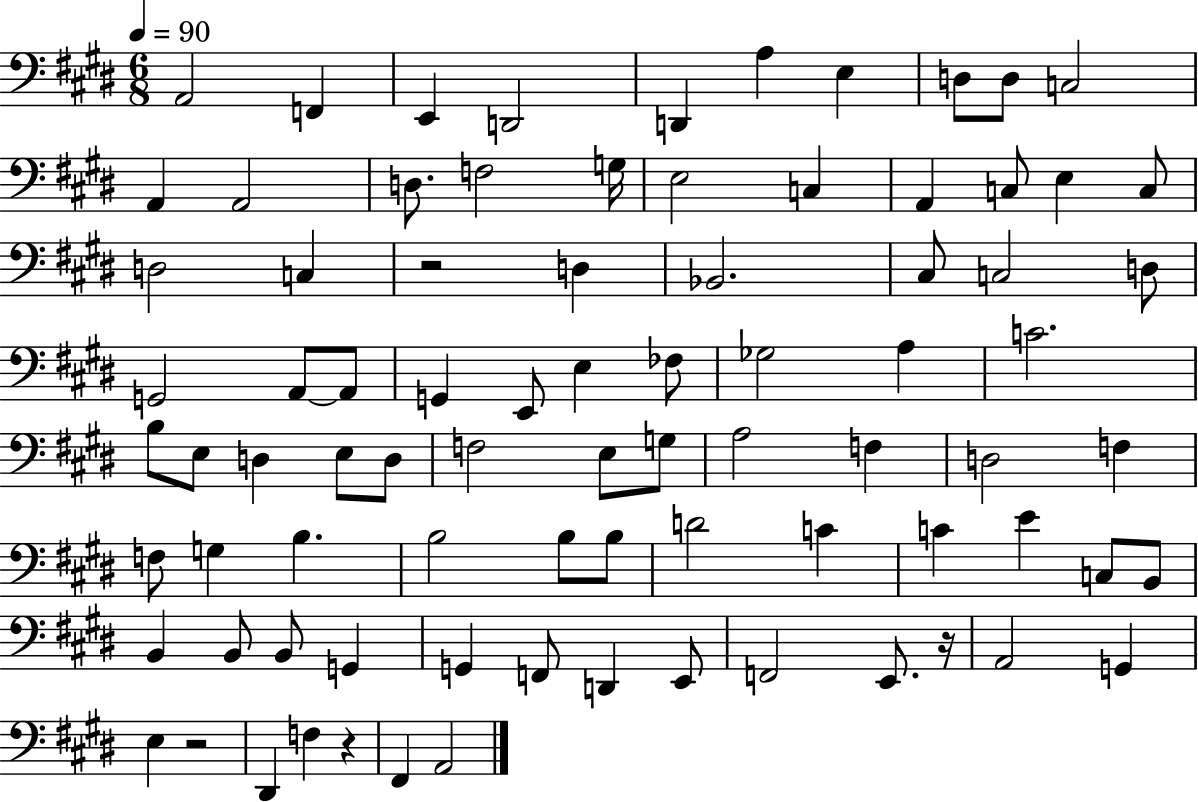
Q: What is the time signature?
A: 6/8